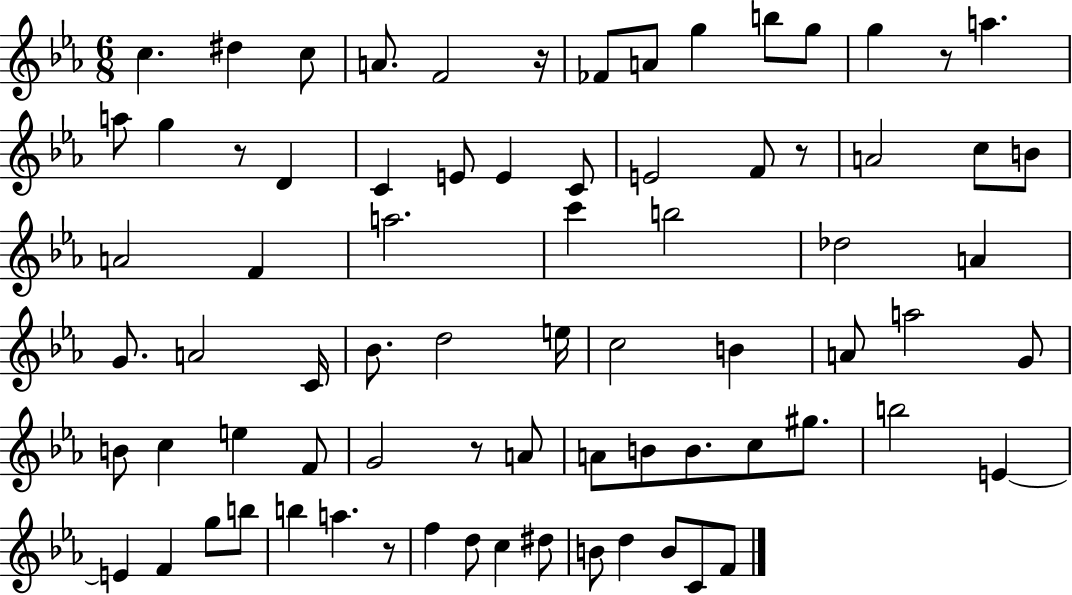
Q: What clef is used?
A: treble